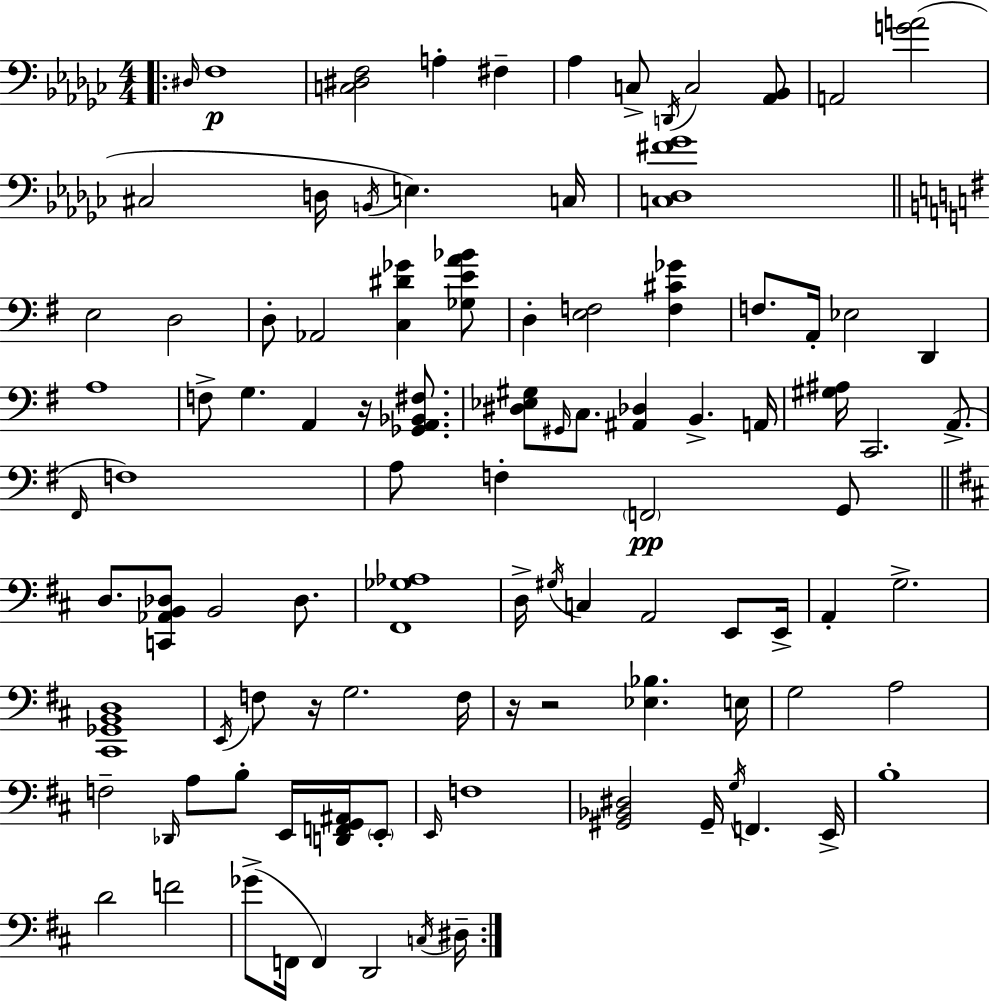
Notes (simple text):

{D#3/s} F3/w [C3,D#3,F3]/h A3/q F#3/q Ab3/q C3/e {D2/s} C3/h [Ab2,Bb2]/e A2/h [G4,A4]/h C#3/h D3/s {B2/s} E3/q. C3/s [C3,Db3,F#4,Gb4]/w E3/h D3/h D3/e Ab2/h [C3,D#4,Gb4]/q [Gb3,E4,A4,Bb4]/e D3/q [E3,F3]/h [F3,C#4,Gb4]/q F3/e. A2/s Eb3/h D2/q A3/w F3/e G3/q. A2/q R/s [Gb2,A2,Bb2,F#3]/e. [D#3,Eb3,G#3]/e {G#2/s} C3/e. [A#2,Db3]/q B2/q. A2/s [G#3,A#3]/s C2/h. A2/e. {F#2/s} F3/w A3/e F3/q F2/h G2/e D3/e. [C2,Ab2,B2,Db3]/e B2/h Db3/e. [F#2,Gb3,Ab3]/w D3/s {G#3/s} C3/q A2/h E2/e E2/s A2/q G3/h. [C#2,Gb2,B2,D3]/w {E2/s} F3/e R/s G3/h. F3/s R/s R/h [Eb3,Bb3]/q. E3/s G3/h A3/h F3/h {Db2/s} A3/e B3/e E2/s [D2,F2,G2,A#2]/s E2/e {E2/s} F3/w [G#2,Bb2,D#3]/h G#2/s {G3/s} F2/q. E2/s B3/w D4/h F4/h Gb4/e F2/s F2/q D2/h {C3/s} D#3/s